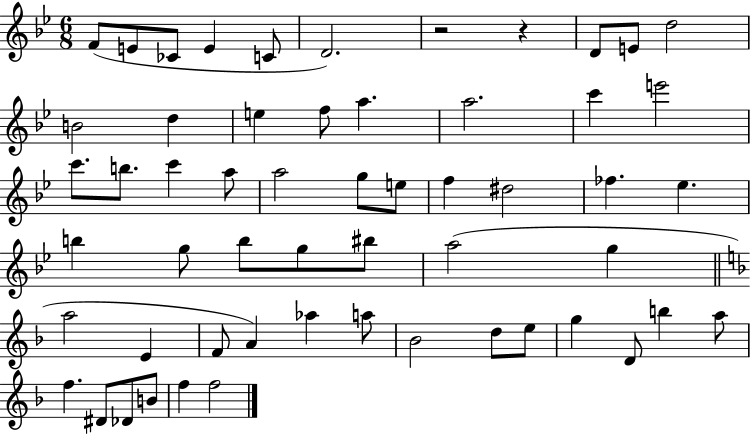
{
  \clef treble
  \numericTimeSignature
  \time 6/8
  \key bes \major
  f'8( e'8 ces'8 e'4 c'8 | d'2.) | r2 r4 | d'8 e'8 d''2 | \break b'2 d''4 | e''4 f''8 a''4. | a''2. | c'''4 e'''2 | \break c'''8. b''8. c'''4 a''8 | a''2 g''8 e''8 | f''4 dis''2 | fes''4. ees''4. | \break b''4 g''8 b''8 g''8 bis''8 | a''2( g''4 | \bar "||" \break \key d \minor a''2 e'4 | f'8 a'4) aes''4 a''8 | bes'2 d''8 e''8 | g''4 d'8 b''4 a''8 | \break f''4. dis'8 des'8 b'8 | f''4 f''2 | \bar "|."
}